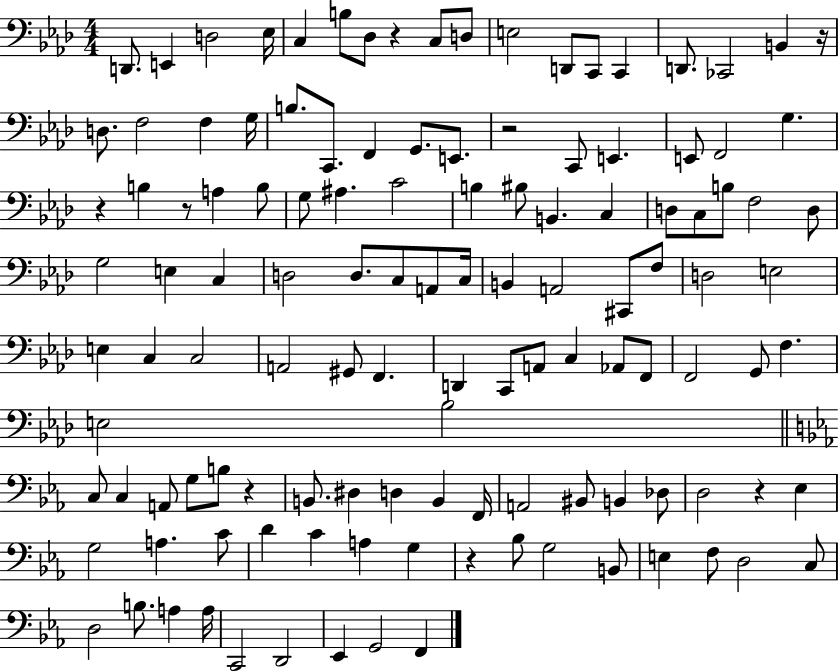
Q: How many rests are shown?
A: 8